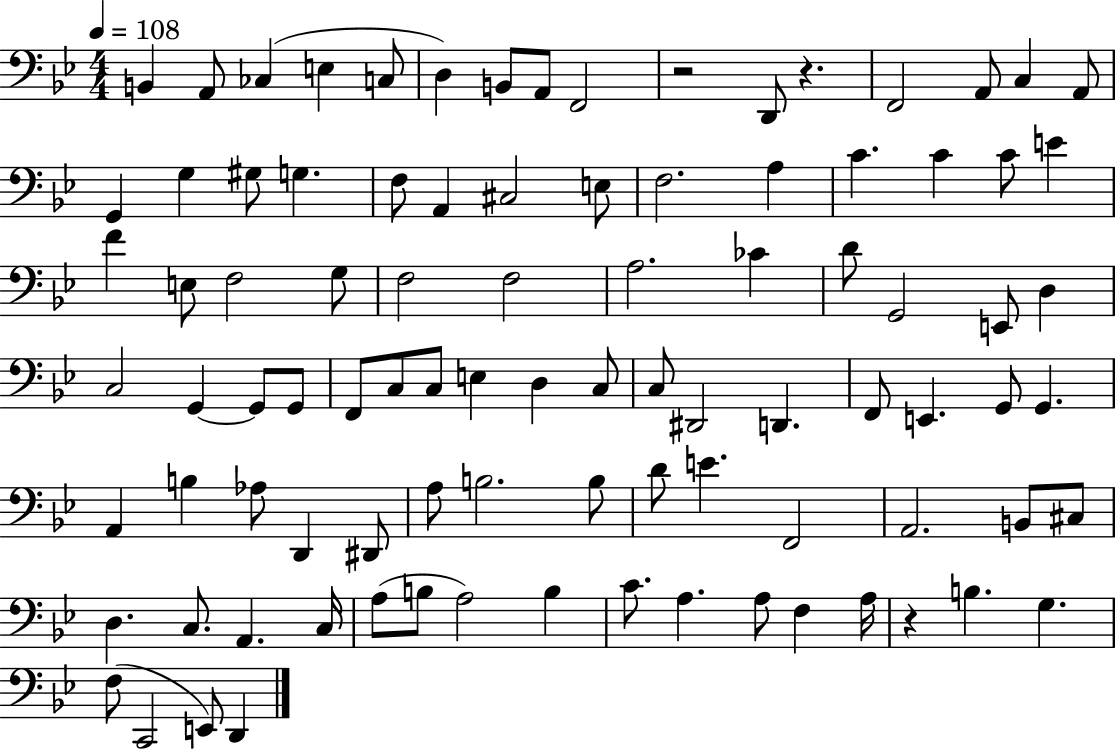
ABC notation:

X:1
T:
M:4/4
L:1/8
Q:1/4=108
K:Bb clef=bass
=B,,2 A,, (_C,2 =E,2 =C, | D,2) =B,, A,, F,,4 | z4 D,, z3 | F,,4 A,, C,2 A,, |
G,,2 G,2 ^G, =G,3 | F, A,,2 ^C,4 =E, | F,6 A,2 | C3 C2 C =E2 |
F2 =E, F,4 G, | F,4 F,4 | A,6 _C2 | D G,,4 =E,, D,2 |
C,4 G,,2- G,, G,, | F,, C, C, =E,2 D,2 C, | C, ^D,,4 =D,,3 | F,, =E,,3 G,, G,,3 |
A,,2 =B,2 _A, D,,2 ^D,, | A, =B,6 =B, | D =E3 F,,4 | A,,6 =B,, ^C, |
D,3 C,3/2 A,,3 C,/2 | (A, =B, A,4) =B,2 | C3/2 A,3 A, F,2 A,/2 | z2 =B,3 G,3 |
(F, C,,4 =E,,) D,,2 |]